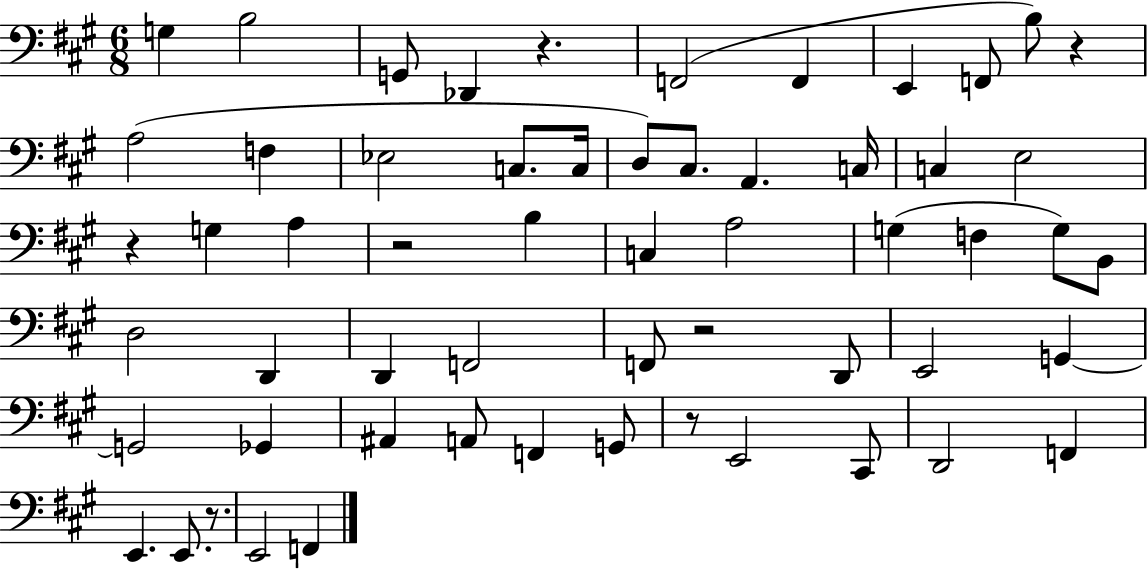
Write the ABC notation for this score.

X:1
T:
M:6/8
L:1/8
K:A clef=bass
=G,2 B,4 | =G,, _D,,2 z3 | (=F,,4 =F,,2 | E,,2 =F,, B,) z2 |
(A,4 =F,2 | _E,4 =C,3/2 =C,/2 | D,) C,3/2 A,,3 =C,/2 | =C,2 E,4 |
z2 =G,2 A,2 | z4 B,2 | =C,2 A,4 | (=G,2 =F,2 =G,) B,, |
D,4 D,,2 | D,,2 =F,,4 | =F,, z4 D,, | E,,4 =G,,2- |
=G,,4 _G,,2 | ^A,,2 =A,, =F,,2 =G,, | z E,,4 C,, | D,,4 =F,,2 |
E,,3 E,,3/2 z3/2 | E,,4 =F,,2 |]